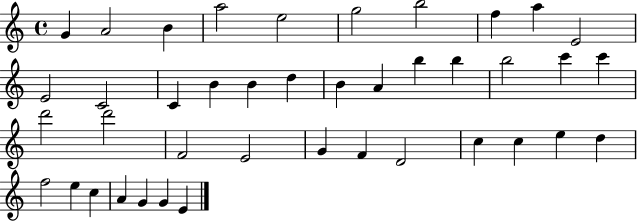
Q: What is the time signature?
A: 4/4